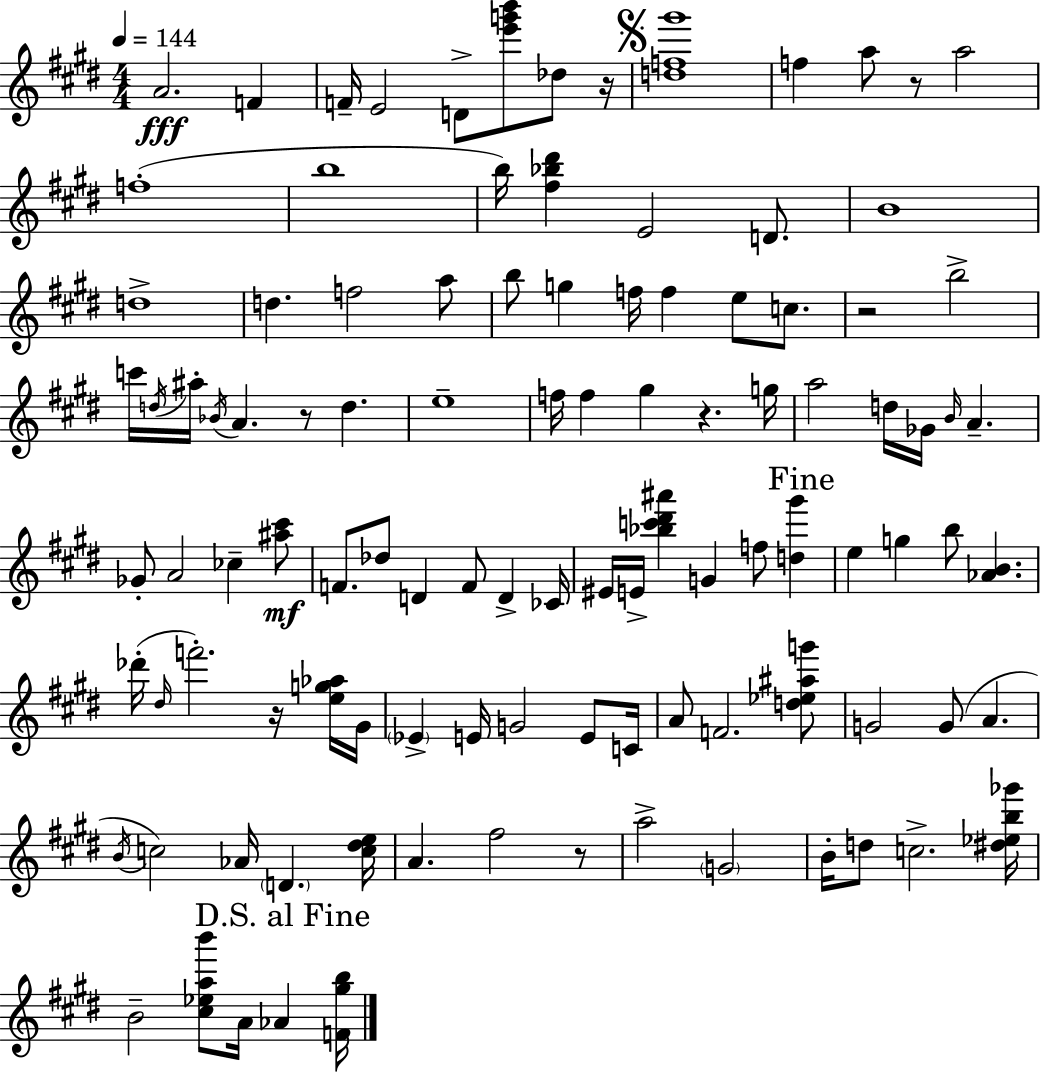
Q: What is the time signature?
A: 4/4